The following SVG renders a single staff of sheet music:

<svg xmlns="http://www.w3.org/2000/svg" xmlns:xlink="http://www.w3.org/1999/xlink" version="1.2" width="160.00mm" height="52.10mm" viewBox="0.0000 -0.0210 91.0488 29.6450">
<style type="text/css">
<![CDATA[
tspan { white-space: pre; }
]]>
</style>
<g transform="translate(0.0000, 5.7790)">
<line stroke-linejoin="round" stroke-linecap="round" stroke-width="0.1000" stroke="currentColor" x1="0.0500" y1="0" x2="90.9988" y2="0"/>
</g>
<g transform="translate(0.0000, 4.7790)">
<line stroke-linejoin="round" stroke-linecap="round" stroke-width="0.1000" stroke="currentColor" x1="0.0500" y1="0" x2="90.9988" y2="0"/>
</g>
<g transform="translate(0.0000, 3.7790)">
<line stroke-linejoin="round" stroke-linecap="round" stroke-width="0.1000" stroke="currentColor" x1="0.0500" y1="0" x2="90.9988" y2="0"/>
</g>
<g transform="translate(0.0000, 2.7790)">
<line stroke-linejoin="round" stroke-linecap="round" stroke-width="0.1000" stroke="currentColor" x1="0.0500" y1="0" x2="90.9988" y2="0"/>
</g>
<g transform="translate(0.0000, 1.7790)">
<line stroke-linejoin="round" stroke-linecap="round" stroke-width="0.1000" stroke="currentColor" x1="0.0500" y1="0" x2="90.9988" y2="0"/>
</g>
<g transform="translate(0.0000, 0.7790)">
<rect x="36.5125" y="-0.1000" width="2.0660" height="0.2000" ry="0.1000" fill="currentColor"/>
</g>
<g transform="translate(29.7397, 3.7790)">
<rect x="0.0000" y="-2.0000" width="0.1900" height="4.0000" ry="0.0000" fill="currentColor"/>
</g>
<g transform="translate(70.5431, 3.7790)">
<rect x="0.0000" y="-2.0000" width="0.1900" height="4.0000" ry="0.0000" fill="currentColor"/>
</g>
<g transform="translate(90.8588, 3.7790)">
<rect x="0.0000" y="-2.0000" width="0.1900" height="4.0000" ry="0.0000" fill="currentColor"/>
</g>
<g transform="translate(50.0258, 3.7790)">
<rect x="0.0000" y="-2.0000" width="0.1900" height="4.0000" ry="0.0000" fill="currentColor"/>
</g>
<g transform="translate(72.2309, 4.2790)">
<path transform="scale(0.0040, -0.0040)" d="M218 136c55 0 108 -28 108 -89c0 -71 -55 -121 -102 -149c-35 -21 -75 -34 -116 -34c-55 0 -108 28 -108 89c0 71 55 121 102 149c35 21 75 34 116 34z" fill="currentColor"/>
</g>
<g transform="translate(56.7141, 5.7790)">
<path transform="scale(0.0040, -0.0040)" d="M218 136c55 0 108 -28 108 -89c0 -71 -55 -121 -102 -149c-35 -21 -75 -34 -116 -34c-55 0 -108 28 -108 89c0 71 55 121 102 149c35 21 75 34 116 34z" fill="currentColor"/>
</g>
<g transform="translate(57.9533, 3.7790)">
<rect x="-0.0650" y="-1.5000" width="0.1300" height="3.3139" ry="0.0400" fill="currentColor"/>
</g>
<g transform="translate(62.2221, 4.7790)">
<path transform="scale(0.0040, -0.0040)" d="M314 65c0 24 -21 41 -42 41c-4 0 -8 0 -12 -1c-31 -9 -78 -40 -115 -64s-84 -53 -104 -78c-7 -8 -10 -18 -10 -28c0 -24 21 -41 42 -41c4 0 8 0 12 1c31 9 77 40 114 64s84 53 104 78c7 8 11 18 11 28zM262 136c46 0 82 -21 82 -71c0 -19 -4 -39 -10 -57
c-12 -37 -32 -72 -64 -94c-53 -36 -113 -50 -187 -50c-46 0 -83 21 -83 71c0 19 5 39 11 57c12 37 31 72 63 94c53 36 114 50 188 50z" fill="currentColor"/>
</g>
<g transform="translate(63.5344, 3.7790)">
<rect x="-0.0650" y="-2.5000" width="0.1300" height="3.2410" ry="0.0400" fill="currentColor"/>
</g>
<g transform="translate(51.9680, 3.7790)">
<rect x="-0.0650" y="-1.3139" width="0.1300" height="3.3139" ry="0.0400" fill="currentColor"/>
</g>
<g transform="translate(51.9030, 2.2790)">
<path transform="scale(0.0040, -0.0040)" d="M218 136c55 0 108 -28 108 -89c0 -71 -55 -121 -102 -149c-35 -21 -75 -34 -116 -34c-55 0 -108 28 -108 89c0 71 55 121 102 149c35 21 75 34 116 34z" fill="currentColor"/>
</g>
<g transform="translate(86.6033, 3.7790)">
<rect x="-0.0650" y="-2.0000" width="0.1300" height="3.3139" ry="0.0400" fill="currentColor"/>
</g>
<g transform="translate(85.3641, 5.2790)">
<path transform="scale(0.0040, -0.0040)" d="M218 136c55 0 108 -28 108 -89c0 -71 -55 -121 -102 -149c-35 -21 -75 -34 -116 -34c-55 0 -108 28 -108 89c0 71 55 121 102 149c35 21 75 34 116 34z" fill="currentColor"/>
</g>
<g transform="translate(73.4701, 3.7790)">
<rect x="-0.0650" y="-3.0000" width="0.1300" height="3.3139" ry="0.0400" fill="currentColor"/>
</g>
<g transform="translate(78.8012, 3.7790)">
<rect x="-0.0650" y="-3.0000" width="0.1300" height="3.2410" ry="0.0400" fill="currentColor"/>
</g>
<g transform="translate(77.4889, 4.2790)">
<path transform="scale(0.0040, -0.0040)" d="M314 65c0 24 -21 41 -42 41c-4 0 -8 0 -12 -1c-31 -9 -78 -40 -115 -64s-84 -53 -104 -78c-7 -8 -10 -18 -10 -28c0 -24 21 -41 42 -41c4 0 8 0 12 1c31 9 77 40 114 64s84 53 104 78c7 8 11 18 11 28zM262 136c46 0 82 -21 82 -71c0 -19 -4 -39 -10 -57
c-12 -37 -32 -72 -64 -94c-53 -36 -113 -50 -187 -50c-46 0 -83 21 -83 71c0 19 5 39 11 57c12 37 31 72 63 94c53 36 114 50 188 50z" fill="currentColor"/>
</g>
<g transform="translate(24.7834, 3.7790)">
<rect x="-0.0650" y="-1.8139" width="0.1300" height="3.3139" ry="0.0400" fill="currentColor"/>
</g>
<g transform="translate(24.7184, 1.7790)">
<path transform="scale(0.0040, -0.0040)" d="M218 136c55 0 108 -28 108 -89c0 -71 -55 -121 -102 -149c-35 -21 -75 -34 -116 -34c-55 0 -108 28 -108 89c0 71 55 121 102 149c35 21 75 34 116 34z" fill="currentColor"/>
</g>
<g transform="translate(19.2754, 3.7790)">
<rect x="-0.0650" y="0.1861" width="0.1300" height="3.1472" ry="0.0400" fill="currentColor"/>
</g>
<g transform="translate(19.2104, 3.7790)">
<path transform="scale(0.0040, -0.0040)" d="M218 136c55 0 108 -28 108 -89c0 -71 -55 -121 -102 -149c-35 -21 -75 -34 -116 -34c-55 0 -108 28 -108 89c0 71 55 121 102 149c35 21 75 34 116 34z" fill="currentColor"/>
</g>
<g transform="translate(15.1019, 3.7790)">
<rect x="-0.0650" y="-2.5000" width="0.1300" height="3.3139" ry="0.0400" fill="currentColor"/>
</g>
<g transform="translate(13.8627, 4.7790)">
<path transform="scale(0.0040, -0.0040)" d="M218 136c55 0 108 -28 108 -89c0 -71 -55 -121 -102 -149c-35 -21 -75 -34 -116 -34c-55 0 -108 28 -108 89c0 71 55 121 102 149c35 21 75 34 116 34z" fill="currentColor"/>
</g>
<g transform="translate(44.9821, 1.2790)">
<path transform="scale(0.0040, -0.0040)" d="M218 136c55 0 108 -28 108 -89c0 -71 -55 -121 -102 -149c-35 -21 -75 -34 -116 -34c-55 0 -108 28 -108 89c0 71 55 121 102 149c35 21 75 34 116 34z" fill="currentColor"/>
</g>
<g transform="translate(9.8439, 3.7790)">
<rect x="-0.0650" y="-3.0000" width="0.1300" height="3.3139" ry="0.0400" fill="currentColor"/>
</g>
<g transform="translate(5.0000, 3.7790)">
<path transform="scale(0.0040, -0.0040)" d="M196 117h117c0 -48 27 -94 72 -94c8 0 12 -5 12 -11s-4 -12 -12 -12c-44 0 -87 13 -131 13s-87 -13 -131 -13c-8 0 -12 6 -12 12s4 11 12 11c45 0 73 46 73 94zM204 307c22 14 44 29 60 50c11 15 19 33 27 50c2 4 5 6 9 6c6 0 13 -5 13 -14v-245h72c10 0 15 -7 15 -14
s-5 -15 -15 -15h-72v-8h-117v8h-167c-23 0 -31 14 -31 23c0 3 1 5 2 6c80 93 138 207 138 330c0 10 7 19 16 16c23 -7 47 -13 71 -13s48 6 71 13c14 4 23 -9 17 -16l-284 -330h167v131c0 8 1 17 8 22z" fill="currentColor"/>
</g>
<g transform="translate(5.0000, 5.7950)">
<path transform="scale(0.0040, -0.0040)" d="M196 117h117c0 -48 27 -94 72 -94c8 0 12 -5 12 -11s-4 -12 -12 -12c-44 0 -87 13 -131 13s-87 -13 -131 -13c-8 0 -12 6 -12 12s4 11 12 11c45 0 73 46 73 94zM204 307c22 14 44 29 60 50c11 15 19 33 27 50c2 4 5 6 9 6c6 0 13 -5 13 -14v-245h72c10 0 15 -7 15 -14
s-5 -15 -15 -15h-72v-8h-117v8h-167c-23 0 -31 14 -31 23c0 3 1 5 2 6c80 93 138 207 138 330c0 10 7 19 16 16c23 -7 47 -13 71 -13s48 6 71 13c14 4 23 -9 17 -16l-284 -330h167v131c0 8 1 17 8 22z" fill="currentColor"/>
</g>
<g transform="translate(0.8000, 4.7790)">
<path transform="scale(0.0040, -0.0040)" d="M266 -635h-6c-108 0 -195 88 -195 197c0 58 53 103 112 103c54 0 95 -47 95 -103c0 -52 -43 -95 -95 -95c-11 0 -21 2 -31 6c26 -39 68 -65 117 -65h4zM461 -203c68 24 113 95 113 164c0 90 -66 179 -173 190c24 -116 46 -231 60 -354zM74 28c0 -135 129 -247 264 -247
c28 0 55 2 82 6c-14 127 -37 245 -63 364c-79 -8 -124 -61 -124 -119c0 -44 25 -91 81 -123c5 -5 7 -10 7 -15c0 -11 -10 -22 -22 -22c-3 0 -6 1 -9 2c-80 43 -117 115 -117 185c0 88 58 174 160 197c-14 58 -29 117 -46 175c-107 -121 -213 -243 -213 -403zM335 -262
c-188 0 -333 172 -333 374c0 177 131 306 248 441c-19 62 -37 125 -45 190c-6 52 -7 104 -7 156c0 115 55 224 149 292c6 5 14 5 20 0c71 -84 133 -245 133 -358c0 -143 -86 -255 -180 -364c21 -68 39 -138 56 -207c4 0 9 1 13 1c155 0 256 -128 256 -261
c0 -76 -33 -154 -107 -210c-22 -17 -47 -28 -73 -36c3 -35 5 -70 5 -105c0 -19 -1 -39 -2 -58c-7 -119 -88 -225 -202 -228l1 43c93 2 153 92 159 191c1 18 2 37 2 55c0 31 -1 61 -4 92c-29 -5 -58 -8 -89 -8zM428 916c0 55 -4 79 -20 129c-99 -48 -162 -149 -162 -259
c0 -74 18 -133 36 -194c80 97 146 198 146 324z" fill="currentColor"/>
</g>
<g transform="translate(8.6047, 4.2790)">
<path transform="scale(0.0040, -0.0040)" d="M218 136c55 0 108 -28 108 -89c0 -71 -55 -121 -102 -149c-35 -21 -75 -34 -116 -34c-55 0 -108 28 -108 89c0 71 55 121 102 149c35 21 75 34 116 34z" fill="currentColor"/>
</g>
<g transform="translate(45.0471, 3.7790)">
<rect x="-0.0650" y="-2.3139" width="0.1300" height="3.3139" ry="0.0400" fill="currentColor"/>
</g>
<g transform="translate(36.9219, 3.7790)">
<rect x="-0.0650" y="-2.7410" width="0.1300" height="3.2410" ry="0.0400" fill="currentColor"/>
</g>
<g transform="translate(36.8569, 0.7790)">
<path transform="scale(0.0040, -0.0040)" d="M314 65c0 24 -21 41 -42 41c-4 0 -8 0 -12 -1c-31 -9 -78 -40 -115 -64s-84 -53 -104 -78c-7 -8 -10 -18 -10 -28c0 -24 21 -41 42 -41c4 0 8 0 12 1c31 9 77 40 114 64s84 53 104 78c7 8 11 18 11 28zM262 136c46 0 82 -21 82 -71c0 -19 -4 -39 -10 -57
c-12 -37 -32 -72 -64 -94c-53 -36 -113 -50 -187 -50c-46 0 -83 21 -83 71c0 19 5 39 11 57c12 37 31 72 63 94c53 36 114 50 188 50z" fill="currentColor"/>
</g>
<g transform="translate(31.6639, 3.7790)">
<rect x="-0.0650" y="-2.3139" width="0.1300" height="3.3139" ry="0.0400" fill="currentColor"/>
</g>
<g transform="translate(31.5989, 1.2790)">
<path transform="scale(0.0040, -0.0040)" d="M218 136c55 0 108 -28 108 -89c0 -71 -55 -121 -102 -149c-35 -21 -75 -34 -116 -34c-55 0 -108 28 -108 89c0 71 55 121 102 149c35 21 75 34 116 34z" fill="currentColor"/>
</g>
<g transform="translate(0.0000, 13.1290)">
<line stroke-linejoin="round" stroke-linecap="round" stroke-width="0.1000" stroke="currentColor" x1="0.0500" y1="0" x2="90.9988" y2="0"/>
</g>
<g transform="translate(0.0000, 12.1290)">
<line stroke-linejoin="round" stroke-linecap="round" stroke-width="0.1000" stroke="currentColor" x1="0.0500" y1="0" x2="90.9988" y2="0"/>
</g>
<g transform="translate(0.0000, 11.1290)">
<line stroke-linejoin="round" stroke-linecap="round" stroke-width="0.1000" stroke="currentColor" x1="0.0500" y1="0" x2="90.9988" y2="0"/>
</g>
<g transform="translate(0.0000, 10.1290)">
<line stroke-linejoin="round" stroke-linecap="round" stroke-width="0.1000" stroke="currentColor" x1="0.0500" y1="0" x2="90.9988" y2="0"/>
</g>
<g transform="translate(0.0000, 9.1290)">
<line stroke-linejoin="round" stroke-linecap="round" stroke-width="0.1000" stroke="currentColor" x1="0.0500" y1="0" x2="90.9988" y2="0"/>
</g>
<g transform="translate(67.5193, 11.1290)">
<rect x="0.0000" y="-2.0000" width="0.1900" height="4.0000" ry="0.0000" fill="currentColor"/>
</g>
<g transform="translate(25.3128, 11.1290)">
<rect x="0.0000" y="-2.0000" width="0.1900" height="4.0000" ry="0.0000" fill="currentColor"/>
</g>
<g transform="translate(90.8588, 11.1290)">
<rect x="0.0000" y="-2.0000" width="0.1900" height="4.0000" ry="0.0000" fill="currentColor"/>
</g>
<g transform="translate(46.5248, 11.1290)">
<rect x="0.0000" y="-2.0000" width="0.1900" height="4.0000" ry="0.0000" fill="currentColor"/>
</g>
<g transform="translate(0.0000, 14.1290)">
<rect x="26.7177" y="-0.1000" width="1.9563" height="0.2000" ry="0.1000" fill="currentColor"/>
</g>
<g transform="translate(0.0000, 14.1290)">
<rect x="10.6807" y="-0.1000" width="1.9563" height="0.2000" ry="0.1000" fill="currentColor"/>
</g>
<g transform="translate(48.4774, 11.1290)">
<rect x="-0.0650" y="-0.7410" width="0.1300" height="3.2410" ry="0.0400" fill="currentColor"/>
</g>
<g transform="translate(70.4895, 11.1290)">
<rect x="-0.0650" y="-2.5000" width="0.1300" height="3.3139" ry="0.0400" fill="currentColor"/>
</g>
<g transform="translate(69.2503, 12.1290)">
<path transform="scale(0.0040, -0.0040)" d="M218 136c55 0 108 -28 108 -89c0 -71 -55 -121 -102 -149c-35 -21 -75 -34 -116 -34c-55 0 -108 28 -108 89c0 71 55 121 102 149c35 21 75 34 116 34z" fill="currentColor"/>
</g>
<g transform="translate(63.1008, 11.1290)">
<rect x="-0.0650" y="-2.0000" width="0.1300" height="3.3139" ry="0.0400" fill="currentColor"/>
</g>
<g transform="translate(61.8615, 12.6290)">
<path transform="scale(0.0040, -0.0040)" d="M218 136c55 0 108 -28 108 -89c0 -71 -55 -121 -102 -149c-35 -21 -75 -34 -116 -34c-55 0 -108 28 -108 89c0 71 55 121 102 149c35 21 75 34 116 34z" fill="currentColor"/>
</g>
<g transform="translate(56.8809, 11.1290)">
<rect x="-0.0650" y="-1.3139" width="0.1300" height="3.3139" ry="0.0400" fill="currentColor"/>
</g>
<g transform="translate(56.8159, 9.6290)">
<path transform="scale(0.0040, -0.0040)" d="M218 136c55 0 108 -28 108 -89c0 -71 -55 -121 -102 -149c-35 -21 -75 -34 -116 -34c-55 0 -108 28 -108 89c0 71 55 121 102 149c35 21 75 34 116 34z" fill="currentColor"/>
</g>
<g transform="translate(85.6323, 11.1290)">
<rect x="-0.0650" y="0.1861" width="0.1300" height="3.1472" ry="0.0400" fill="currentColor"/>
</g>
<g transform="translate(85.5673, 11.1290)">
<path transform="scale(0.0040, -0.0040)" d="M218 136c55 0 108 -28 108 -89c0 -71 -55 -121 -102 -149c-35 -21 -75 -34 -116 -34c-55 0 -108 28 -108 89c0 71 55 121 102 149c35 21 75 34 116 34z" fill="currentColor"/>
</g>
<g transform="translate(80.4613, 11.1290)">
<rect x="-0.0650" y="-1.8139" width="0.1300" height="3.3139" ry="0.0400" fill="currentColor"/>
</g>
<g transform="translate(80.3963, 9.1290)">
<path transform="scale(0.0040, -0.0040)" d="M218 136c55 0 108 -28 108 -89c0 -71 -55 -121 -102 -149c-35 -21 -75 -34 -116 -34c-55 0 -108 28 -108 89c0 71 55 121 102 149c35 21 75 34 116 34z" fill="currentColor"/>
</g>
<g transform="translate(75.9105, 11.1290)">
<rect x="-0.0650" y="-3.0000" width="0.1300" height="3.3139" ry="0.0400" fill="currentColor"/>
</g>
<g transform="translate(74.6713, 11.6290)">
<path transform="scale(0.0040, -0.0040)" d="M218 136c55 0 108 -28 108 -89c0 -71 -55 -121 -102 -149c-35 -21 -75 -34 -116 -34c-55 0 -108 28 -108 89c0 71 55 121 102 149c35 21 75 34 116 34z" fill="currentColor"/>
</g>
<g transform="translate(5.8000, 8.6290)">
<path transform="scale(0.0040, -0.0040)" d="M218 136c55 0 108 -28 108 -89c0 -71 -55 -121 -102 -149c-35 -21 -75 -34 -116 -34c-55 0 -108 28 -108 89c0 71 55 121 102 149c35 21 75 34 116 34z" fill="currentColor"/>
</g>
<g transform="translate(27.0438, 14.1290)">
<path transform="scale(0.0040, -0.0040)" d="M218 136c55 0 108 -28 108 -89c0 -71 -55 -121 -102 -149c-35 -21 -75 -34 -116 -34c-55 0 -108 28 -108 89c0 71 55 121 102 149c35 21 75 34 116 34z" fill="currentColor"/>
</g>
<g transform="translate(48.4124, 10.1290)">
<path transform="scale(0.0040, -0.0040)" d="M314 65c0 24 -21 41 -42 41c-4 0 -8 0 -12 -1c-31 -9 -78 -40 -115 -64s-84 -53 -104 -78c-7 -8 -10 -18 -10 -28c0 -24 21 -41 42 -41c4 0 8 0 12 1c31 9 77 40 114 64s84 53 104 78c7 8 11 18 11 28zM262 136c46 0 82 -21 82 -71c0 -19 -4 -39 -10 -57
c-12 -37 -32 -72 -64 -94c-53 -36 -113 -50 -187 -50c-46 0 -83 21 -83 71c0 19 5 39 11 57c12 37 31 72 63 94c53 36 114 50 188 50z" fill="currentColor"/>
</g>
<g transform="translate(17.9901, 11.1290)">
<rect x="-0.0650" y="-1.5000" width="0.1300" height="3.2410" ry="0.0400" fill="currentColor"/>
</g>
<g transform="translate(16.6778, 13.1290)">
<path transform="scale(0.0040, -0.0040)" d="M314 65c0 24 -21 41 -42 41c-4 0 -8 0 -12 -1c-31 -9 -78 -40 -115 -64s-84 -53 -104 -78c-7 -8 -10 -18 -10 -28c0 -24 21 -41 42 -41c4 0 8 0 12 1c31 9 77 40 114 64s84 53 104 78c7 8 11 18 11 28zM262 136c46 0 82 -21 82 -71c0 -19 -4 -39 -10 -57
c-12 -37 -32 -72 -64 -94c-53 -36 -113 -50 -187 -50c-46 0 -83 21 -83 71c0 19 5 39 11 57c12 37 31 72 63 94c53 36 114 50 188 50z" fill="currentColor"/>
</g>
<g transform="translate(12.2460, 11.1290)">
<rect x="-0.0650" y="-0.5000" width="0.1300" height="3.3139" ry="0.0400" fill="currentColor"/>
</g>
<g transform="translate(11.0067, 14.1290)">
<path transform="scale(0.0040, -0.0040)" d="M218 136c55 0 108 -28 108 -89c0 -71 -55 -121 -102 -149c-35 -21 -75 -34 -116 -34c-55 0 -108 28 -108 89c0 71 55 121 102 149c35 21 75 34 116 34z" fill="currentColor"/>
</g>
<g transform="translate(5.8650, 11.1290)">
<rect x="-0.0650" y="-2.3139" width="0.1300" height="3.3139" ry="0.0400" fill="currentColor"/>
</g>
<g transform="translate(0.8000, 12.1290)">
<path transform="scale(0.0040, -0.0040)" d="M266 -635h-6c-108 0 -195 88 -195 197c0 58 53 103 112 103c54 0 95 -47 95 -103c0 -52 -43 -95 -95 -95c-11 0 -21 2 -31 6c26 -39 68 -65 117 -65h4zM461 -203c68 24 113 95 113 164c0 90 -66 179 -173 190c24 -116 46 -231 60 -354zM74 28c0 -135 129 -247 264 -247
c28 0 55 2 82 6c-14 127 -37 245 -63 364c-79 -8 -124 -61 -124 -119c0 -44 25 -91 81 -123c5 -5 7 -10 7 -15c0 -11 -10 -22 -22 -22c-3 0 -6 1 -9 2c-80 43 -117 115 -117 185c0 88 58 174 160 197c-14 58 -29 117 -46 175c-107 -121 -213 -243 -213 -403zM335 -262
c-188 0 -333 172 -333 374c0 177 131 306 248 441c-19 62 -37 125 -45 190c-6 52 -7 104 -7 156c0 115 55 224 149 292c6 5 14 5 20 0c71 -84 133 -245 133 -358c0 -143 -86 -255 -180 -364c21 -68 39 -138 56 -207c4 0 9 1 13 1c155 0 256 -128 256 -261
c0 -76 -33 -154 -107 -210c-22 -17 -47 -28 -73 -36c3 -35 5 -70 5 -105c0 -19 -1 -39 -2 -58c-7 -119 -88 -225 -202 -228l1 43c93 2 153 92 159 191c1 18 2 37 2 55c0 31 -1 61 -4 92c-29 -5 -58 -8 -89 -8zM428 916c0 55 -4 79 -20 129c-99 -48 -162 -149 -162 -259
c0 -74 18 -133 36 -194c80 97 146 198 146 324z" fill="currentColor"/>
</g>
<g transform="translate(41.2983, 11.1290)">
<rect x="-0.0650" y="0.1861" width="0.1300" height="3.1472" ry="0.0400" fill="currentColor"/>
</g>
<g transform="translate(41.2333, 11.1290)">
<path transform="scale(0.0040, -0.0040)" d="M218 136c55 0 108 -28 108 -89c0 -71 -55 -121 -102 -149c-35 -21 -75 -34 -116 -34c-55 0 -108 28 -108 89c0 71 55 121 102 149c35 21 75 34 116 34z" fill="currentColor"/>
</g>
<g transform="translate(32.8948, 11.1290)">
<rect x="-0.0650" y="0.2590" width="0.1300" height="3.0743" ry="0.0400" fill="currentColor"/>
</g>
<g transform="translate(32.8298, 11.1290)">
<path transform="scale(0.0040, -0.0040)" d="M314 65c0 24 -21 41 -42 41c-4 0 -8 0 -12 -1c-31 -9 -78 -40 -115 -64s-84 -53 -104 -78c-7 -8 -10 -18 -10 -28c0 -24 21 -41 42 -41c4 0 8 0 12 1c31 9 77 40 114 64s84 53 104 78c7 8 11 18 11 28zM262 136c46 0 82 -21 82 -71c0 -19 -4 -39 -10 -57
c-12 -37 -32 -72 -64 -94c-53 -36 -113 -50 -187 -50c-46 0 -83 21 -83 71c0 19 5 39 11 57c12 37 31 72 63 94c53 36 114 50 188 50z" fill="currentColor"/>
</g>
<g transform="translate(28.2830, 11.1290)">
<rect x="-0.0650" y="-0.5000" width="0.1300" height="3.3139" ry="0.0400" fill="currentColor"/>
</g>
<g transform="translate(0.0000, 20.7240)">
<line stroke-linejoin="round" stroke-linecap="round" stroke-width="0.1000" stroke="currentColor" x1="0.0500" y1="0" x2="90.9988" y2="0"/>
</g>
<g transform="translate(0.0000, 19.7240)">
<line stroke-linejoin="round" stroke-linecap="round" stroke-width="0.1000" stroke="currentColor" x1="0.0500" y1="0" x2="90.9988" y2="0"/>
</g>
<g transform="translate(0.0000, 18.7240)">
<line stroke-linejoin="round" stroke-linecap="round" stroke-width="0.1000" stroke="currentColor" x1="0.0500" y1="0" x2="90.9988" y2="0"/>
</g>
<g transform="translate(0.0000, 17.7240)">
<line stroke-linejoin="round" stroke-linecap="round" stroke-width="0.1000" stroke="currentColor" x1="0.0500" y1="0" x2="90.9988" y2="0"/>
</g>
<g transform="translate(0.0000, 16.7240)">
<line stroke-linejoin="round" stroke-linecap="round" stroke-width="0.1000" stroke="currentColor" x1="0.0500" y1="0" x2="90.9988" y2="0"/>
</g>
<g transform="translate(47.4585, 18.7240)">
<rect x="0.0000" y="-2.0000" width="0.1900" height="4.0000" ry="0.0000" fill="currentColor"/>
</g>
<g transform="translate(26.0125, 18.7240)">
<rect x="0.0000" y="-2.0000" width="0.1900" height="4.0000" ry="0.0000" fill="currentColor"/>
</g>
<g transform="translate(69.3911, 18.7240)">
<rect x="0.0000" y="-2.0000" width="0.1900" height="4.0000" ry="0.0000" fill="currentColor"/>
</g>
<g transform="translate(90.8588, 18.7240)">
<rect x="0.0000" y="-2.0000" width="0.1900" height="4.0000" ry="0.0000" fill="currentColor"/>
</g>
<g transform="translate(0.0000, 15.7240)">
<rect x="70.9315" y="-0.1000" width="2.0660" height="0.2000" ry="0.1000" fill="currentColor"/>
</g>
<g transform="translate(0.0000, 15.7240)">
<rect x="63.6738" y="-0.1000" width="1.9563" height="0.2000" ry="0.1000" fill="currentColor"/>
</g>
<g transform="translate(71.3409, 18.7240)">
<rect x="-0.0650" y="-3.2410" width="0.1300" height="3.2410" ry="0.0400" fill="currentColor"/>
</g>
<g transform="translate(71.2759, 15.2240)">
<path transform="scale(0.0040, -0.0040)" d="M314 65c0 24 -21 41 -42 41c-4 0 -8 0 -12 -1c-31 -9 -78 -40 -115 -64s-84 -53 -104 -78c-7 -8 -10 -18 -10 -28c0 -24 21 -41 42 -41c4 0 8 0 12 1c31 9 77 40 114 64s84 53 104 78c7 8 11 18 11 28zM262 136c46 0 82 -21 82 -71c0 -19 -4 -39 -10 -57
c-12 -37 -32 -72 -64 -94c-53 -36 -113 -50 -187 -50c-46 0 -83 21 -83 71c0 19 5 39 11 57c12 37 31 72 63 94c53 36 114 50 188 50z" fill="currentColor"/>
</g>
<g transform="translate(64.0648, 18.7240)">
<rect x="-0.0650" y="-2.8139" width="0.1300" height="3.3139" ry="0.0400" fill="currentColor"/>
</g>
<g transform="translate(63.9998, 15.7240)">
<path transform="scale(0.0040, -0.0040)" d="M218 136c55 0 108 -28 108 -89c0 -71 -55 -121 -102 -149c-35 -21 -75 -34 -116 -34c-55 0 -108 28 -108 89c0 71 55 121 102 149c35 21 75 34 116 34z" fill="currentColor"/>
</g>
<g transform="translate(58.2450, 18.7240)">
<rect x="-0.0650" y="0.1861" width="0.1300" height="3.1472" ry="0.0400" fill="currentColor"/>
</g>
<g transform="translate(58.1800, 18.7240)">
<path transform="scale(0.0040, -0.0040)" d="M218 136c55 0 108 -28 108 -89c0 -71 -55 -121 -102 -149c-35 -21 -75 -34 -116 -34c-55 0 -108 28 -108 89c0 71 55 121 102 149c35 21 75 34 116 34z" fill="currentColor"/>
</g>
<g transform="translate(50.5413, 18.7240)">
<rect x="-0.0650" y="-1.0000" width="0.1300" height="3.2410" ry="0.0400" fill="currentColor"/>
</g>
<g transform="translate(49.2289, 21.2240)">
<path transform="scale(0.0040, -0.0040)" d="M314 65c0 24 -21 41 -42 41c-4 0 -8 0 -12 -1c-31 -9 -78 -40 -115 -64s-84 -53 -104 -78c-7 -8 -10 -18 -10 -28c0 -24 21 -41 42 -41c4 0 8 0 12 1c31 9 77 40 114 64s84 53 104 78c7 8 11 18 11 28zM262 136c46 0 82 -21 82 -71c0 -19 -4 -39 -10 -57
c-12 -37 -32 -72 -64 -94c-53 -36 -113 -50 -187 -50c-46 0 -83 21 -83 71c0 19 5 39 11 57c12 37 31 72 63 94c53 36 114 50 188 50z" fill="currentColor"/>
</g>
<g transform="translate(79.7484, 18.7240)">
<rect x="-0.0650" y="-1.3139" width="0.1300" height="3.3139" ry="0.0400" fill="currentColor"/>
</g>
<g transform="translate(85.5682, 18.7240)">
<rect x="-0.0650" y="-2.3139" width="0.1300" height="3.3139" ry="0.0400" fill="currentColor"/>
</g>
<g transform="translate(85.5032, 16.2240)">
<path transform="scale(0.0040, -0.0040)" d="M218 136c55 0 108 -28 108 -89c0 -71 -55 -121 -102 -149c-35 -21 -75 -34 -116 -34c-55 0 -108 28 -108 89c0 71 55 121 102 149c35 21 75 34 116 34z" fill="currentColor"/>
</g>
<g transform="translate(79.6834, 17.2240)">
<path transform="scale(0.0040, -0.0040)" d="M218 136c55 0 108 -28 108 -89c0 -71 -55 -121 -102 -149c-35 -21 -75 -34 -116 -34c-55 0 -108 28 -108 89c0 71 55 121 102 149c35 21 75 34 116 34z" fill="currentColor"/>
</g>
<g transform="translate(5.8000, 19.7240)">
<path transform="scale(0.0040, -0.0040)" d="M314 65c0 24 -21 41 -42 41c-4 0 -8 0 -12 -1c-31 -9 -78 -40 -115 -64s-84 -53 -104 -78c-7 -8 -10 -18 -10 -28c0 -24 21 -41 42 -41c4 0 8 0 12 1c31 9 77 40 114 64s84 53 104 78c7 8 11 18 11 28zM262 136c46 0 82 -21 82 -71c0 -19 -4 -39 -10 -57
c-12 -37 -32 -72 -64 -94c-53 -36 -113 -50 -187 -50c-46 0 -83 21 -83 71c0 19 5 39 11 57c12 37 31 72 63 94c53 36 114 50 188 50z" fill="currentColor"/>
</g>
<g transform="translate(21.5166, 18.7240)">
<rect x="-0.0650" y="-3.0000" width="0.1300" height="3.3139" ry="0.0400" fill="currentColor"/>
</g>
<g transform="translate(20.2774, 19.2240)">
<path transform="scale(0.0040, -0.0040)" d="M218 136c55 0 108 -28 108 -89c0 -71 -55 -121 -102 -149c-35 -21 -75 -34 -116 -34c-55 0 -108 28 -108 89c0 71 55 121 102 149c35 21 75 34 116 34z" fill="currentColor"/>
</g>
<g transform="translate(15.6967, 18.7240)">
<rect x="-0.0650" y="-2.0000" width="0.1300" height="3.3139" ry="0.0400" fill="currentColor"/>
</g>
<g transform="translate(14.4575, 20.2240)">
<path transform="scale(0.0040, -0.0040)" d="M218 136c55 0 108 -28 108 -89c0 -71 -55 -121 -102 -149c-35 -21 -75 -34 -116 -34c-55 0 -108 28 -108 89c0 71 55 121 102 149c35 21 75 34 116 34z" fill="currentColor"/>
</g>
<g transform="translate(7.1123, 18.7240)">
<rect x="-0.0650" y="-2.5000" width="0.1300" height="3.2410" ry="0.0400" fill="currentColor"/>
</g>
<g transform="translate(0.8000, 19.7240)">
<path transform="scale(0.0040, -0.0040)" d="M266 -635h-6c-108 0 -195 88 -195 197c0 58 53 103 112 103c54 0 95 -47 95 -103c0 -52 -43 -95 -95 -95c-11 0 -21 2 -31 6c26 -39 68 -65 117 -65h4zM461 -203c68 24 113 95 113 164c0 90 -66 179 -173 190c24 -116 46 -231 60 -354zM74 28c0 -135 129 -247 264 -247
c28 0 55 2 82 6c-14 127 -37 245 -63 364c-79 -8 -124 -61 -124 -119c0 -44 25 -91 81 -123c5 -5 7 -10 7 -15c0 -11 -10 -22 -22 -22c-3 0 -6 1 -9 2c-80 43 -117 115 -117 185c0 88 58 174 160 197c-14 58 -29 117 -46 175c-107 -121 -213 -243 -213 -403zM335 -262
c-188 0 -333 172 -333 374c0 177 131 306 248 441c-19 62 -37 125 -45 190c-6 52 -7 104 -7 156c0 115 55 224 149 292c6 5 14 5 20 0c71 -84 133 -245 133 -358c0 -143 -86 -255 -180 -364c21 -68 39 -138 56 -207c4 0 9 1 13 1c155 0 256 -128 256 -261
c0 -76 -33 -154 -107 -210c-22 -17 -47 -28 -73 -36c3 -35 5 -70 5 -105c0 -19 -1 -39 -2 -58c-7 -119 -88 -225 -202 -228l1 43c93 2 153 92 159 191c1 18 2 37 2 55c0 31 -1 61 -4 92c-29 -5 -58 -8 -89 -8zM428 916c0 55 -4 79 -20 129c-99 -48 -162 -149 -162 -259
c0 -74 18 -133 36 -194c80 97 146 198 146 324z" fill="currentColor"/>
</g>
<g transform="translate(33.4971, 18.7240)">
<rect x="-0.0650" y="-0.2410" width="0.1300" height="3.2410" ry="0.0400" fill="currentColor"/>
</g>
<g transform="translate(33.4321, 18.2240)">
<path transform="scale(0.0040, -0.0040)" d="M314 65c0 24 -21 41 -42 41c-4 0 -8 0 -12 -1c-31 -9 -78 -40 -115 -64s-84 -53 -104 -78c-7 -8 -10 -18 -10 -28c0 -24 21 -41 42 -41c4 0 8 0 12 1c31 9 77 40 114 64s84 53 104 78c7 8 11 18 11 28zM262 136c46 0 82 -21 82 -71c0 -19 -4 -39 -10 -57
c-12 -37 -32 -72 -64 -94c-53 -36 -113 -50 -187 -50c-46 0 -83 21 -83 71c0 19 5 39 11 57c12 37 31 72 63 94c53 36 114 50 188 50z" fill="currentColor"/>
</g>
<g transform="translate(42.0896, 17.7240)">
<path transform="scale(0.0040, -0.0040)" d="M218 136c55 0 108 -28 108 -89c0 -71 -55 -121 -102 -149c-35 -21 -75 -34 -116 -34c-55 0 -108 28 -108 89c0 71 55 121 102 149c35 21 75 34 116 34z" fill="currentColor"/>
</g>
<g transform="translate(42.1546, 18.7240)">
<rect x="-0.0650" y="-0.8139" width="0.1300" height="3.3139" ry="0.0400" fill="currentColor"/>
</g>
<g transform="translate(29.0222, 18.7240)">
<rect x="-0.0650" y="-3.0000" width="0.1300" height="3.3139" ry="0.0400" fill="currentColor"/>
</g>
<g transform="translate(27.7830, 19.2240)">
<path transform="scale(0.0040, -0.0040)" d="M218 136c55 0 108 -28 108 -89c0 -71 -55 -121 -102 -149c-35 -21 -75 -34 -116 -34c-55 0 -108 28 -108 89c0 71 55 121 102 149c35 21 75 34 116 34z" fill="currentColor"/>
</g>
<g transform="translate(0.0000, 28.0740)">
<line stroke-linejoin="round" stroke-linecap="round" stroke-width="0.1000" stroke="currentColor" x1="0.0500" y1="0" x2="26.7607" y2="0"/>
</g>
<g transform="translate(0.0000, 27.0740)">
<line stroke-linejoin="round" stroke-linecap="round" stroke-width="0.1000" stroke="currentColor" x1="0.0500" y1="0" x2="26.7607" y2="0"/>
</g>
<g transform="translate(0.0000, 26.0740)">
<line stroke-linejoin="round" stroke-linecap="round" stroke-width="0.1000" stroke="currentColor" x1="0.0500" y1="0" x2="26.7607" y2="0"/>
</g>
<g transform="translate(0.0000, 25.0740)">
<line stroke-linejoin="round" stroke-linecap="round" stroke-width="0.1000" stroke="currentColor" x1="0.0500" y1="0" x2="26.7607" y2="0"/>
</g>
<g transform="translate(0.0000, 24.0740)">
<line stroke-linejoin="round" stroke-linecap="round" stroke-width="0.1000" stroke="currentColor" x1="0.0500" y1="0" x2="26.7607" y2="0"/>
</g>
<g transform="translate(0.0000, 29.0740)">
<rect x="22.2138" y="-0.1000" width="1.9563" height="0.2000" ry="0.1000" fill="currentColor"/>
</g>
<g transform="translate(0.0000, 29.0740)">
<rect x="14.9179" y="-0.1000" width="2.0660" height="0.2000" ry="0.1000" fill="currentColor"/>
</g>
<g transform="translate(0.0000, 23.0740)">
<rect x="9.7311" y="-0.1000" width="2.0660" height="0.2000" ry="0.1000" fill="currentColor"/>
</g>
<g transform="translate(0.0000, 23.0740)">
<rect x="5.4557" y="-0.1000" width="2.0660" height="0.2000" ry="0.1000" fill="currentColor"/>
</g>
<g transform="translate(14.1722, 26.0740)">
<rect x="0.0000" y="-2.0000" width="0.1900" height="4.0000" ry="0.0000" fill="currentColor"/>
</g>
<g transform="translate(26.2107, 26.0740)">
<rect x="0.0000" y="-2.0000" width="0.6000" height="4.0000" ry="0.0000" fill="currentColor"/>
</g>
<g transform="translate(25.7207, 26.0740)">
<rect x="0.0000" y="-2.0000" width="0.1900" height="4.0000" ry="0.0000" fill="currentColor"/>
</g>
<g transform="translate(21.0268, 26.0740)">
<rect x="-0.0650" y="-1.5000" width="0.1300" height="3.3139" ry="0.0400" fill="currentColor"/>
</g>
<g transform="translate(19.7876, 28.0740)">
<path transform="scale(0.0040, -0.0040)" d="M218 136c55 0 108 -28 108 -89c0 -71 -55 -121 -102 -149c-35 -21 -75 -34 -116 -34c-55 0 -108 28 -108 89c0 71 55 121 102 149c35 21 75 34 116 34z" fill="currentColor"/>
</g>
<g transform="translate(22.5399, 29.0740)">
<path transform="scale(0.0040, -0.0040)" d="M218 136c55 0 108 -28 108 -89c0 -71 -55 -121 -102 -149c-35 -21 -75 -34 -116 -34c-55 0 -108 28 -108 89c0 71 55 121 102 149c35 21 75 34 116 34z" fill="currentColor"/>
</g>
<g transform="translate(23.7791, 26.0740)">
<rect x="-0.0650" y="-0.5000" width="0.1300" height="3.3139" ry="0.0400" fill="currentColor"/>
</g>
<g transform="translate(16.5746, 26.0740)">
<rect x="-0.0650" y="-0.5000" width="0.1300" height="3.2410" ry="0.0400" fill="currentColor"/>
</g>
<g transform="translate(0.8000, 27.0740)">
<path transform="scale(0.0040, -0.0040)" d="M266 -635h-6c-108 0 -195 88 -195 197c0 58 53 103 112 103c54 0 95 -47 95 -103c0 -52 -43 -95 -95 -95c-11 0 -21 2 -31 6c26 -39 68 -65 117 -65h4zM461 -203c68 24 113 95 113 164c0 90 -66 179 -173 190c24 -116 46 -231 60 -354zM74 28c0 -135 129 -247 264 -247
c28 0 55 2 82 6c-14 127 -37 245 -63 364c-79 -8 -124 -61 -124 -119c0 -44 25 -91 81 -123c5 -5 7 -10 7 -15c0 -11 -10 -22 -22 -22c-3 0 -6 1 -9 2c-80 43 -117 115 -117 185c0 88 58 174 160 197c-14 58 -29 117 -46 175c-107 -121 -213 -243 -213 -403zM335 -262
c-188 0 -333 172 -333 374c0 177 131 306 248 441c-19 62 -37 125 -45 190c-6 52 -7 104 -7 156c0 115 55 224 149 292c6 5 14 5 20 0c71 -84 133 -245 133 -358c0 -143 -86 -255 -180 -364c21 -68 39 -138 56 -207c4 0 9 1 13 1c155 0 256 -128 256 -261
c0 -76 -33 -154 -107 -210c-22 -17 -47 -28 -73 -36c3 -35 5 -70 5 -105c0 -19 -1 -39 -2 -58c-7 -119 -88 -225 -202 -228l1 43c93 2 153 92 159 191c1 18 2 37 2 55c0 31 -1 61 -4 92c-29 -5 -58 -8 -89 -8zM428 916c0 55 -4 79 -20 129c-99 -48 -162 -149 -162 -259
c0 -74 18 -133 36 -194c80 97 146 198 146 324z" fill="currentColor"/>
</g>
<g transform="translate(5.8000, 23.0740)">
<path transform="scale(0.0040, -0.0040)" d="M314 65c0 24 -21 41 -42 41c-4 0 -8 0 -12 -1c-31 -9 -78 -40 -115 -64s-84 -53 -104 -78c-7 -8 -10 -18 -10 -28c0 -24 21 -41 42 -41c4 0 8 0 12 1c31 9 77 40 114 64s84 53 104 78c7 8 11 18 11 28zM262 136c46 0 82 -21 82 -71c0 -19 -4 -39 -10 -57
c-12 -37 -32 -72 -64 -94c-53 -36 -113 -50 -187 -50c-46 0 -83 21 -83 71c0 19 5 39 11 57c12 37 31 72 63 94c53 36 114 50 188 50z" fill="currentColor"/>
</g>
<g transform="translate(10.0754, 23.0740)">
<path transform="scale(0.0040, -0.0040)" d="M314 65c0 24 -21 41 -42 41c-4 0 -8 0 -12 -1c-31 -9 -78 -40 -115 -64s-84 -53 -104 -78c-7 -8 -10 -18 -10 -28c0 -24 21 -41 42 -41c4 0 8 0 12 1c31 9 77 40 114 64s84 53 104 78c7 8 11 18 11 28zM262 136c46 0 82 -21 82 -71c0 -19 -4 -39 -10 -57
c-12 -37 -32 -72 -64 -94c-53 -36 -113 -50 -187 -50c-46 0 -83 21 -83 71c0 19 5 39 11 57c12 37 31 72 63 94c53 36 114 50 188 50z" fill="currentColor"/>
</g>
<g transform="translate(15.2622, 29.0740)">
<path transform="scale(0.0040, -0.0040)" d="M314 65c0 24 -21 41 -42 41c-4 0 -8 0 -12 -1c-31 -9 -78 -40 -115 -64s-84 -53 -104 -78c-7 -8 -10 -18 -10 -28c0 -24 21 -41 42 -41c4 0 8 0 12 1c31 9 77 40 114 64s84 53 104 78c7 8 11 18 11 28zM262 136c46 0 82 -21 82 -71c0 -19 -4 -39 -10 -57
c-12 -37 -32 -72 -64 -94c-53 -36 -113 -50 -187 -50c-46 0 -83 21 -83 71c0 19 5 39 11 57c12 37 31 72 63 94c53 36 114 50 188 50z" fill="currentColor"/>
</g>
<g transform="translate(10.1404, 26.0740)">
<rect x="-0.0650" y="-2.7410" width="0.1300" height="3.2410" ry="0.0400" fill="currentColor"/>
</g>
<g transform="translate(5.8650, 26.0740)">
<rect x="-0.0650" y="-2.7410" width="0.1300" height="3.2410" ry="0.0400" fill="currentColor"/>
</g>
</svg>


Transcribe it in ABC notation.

X:1
T:
M:4/4
L:1/8
K:C
A2 G2 B2 f2 | g2 a4 g2 | e2 E2 G4 | A2 A4 F2 |
g2 C2 E4 | C2 B4 B2 | d4 e2 F2 | G2 A2 f2 B2 |
G4 F2 A2 | A2 c4 d2 | D4 B2 a2 | b4 e2 g2 |
a4 a4 | C4 E2 C2 |]